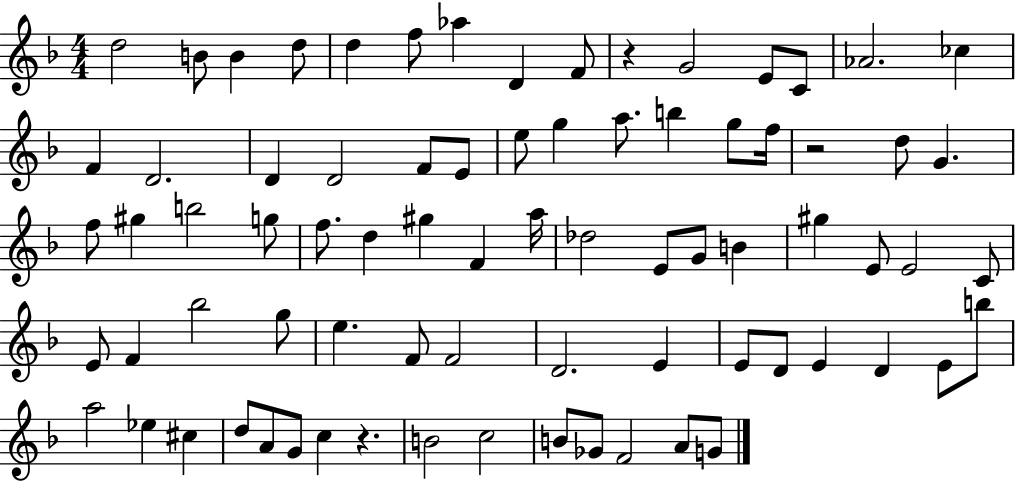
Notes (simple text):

D5/h B4/e B4/q D5/e D5/q F5/e Ab5/q D4/q F4/e R/q G4/h E4/e C4/e Ab4/h. Cb5/q F4/q D4/h. D4/q D4/h F4/e E4/e E5/e G5/q A5/e. B5/q G5/e F5/s R/h D5/e G4/q. F5/e G#5/q B5/h G5/e F5/e. D5/q G#5/q F4/q A5/s Db5/h E4/e G4/e B4/q G#5/q E4/e E4/h C4/e E4/e F4/q Bb5/h G5/e E5/q. F4/e F4/h D4/h. E4/q E4/e D4/e E4/q D4/q E4/e B5/e A5/h Eb5/q C#5/q D5/e A4/e G4/e C5/q R/q. B4/h C5/h B4/e Gb4/e F4/h A4/e G4/e